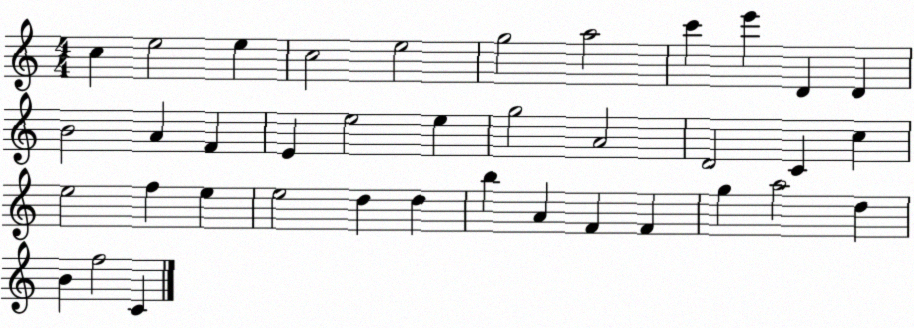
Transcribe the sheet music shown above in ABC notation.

X:1
T:
M:4/4
L:1/8
K:C
c2 e4 e2 | c4 e4 | g4 a4 | c'2 e'2 D2 D2 |
B4 A2 F2 | E2 e4 e2 | g4 A4 | D4 C2 c2 |
e4 f2 e2 | e4 d2 d2 | b2 A2 F2 F2 | g2 a4 d2 |
B2 f4 C2 |]